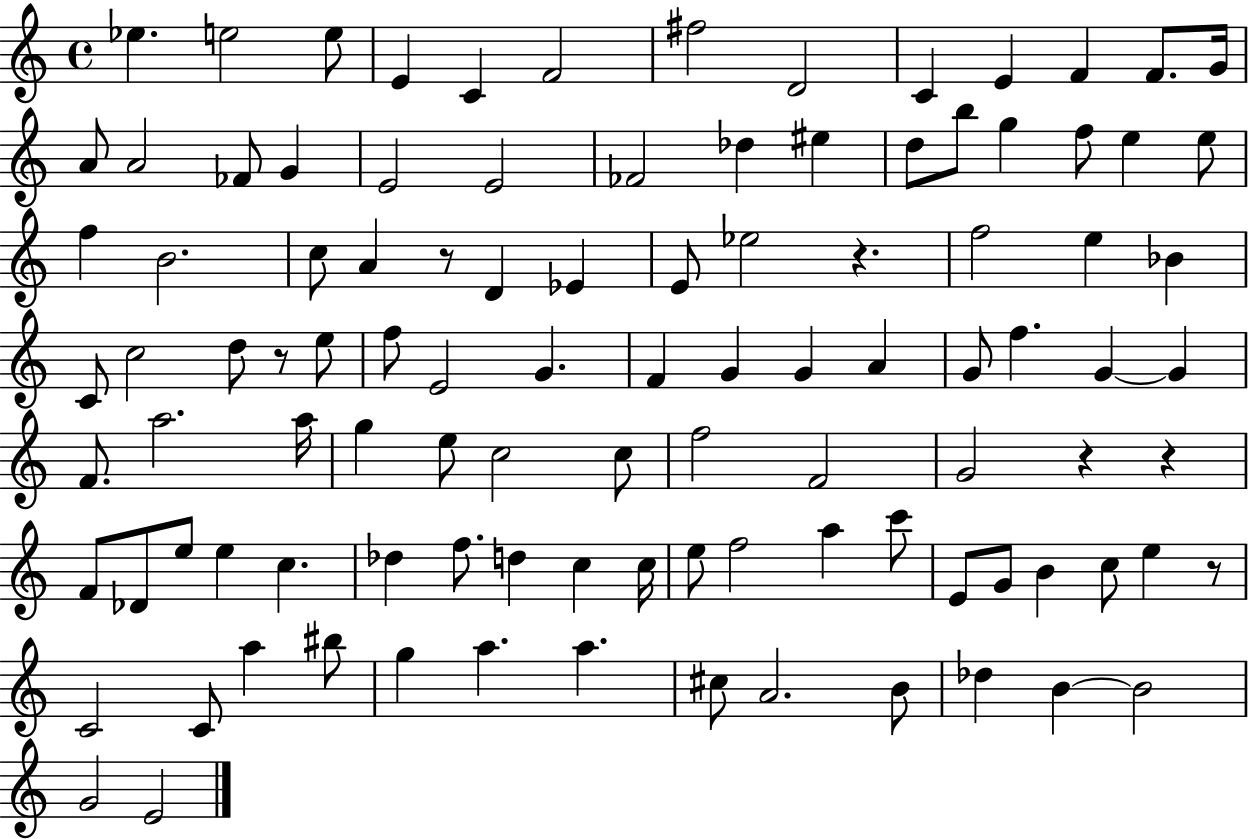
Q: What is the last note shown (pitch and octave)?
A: E4